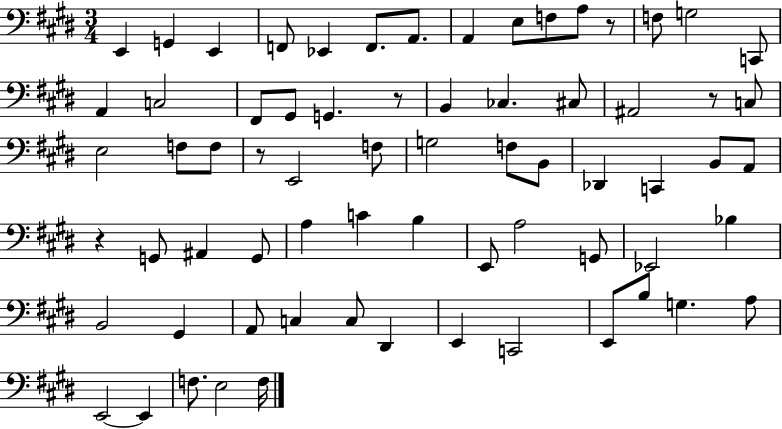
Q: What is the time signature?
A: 3/4